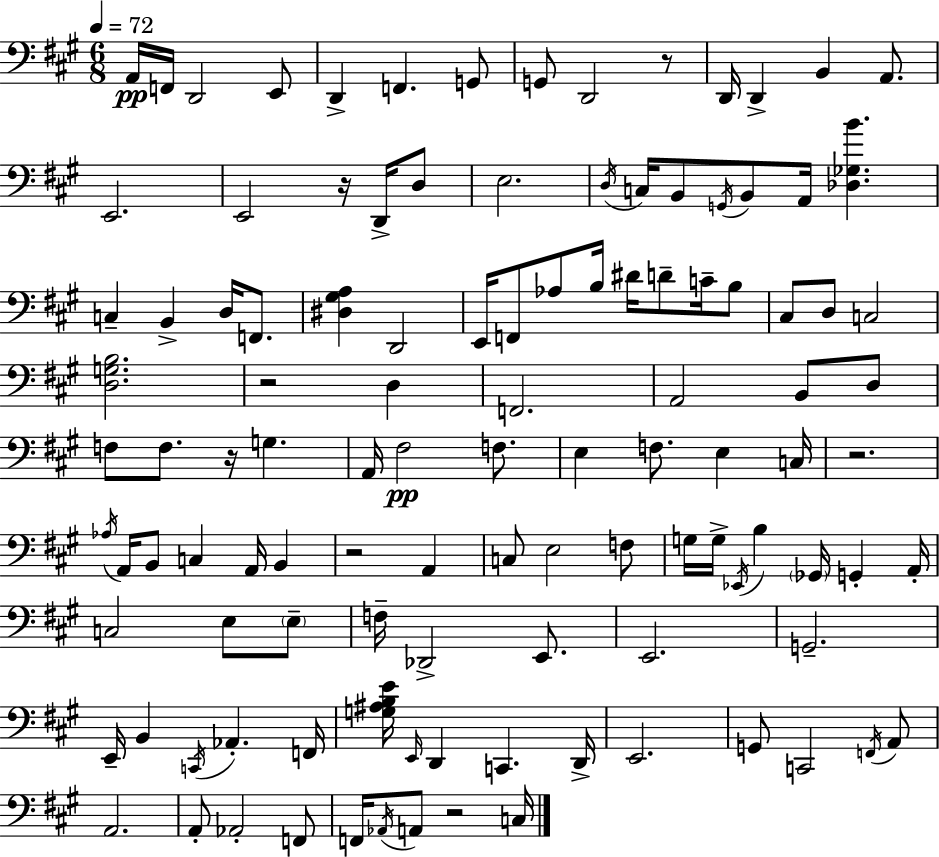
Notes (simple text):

A2/s F2/s D2/h E2/e D2/q F2/q. G2/e G2/e D2/h R/e D2/s D2/q B2/q A2/e. E2/h. E2/h R/s D2/s D3/e E3/h. {D3/s} C3/s B2/e {G2/s} B2/e A2/s [Db3,Gb3,B4]/q. C3/q B2/q D3/s F2/e. [D#3,G#3,A3]/q D2/h E2/s F2/e Ab3/e B3/s D#4/s D4/e C4/s B3/e C#3/e D3/e C3/h [D3,G3,B3]/h. R/h D3/q F2/h. A2/h B2/e D3/e F3/e F3/e. R/s G3/q. A2/s F#3/h F3/e. E3/q F3/e. E3/q C3/s R/h. {Ab3/s} A2/s B2/e C3/q A2/s B2/q R/h A2/q C3/e E3/h F3/e G3/s G3/s {Eb2/s} B3/q Gb2/s G2/q A2/s C3/h E3/e E3/e F3/s Db2/h E2/e. E2/h. G2/h. E2/s B2/q {C2/s} Ab2/q. F2/s [G3,A#3,B3,E4]/s {E2/s} D2/q C2/q. D2/s E2/h. G2/e C2/h {F2/s} A2/e A2/h. A2/e Ab2/h F2/e F2/s {Ab2/s} A2/e R/h C3/s